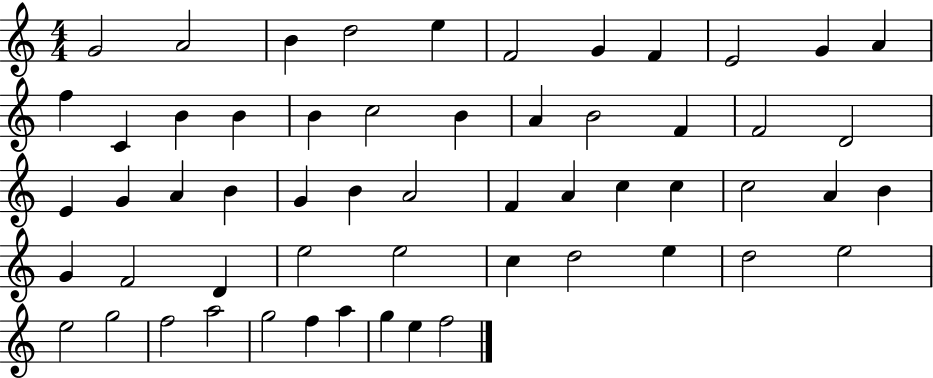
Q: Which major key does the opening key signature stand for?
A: C major